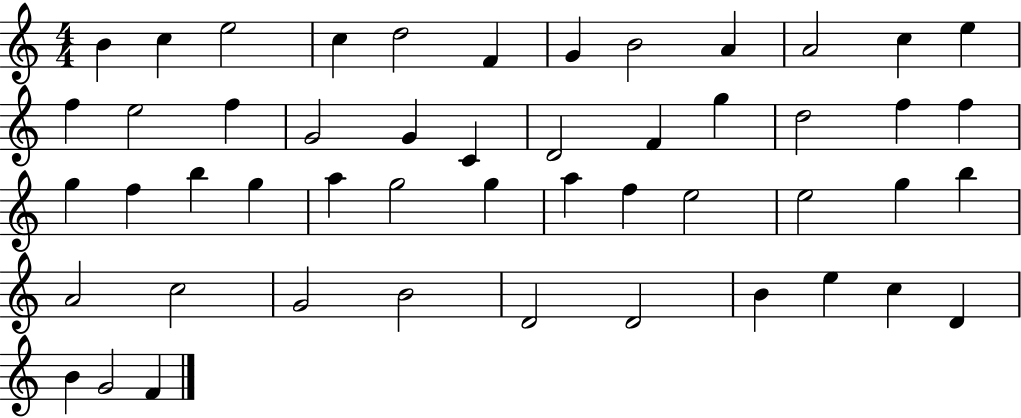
{
  \clef treble
  \numericTimeSignature
  \time 4/4
  \key c \major
  b'4 c''4 e''2 | c''4 d''2 f'4 | g'4 b'2 a'4 | a'2 c''4 e''4 | \break f''4 e''2 f''4 | g'2 g'4 c'4 | d'2 f'4 g''4 | d''2 f''4 f''4 | \break g''4 f''4 b''4 g''4 | a''4 g''2 g''4 | a''4 f''4 e''2 | e''2 g''4 b''4 | \break a'2 c''2 | g'2 b'2 | d'2 d'2 | b'4 e''4 c''4 d'4 | \break b'4 g'2 f'4 | \bar "|."
}